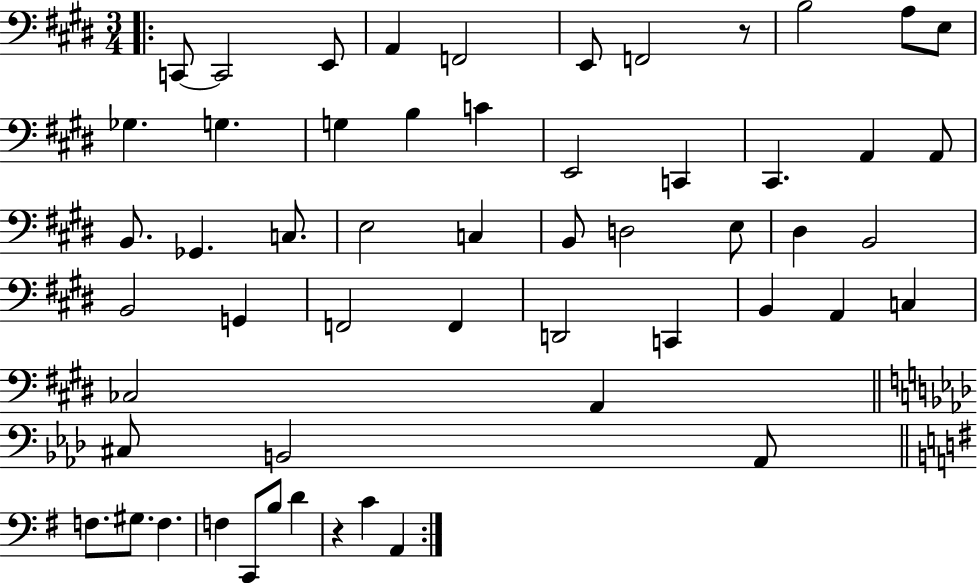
{
  \clef bass
  \numericTimeSignature
  \time 3/4
  \key e \major
  \repeat volta 2 { \bar ".|:" c,8~ c,2 e,8 | a,4 f,2 | e,8 f,2 r8 | b2 a8 e8 | \break ges4. g4. | g4 b4 c'4 | e,2 c,4 | cis,4. a,4 a,8 | \break b,8. ges,4. c8. | e2 c4 | b,8 d2 e8 | dis4 b,2 | \break b,2 g,4 | f,2 f,4 | d,2 c,4 | b,4 a,4 c4 | \break ces2 a,4 | \bar "||" \break \key aes \major cis8 b,2 aes,8 | \bar "||" \break \key e \minor f8. gis8. f4. | f4 c,8 b8 d'4 | r4 c'4 a,4 | }
}